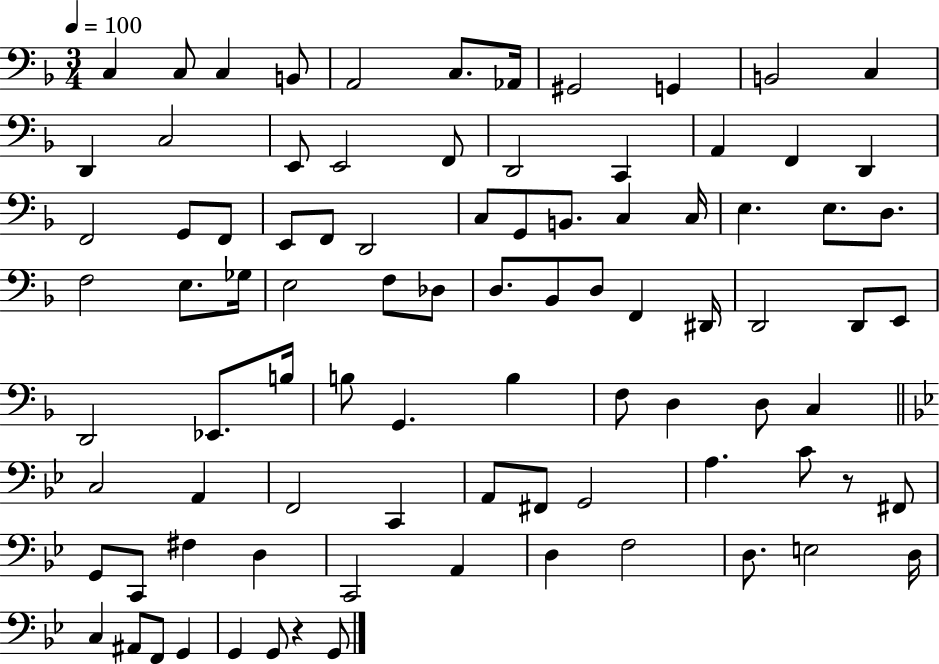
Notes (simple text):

C3/q C3/e C3/q B2/e A2/h C3/e. Ab2/s G#2/h G2/q B2/h C3/q D2/q C3/h E2/e E2/h F2/e D2/h C2/q A2/q F2/q D2/q F2/h G2/e F2/e E2/e F2/e D2/h C3/e G2/e B2/e. C3/q C3/s E3/q. E3/e. D3/e. F3/h E3/e. Gb3/s E3/h F3/e Db3/e D3/e. Bb2/e D3/e F2/q D#2/s D2/h D2/e E2/e D2/h Eb2/e. B3/s B3/e G2/q. B3/q F3/e D3/q D3/e C3/q C3/h A2/q F2/h C2/q A2/e F#2/e G2/h A3/q. C4/e R/e F#2/e G2/e C2/e F#3/q D3/q C2/h A2/q D3/q F3/h D3/e. E3/h D3/s C3/q A#2/e F2/e G2/q G2/q G2/e R/q G2/e